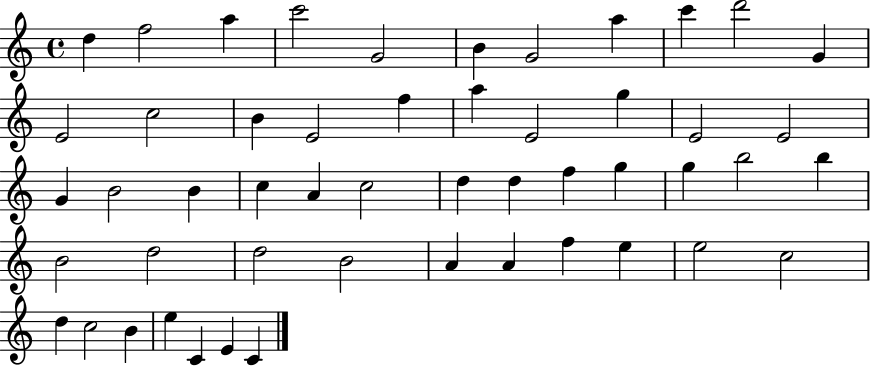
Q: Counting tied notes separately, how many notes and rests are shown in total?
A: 51